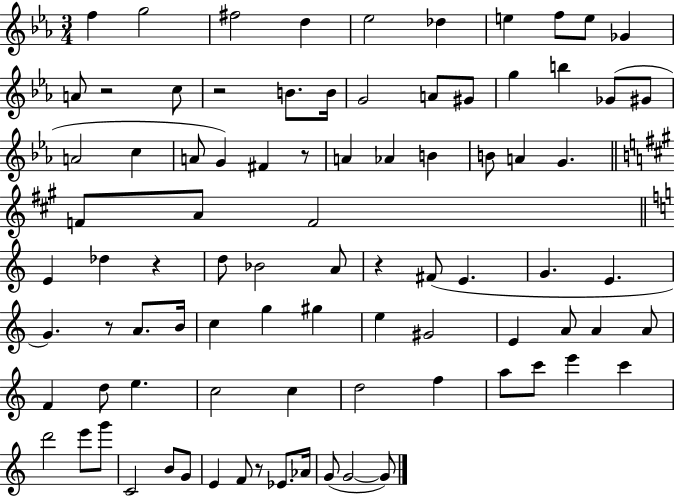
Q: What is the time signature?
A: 3/4